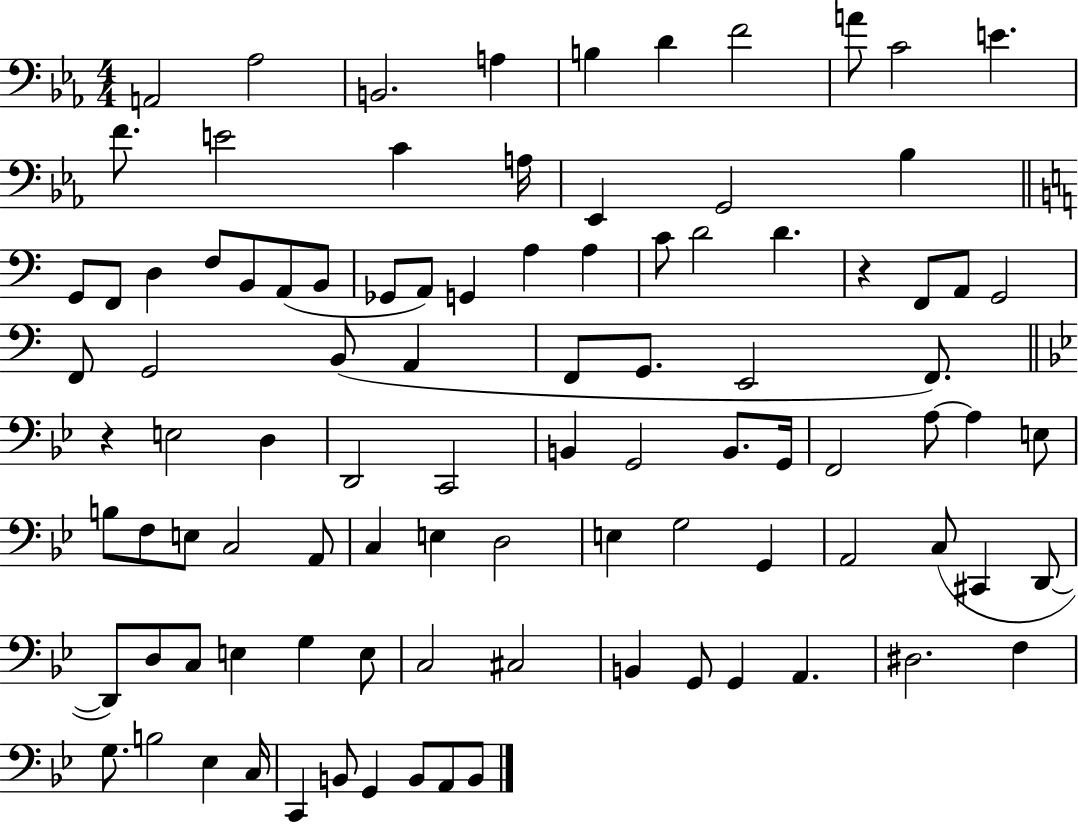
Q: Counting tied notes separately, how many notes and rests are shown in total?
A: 96